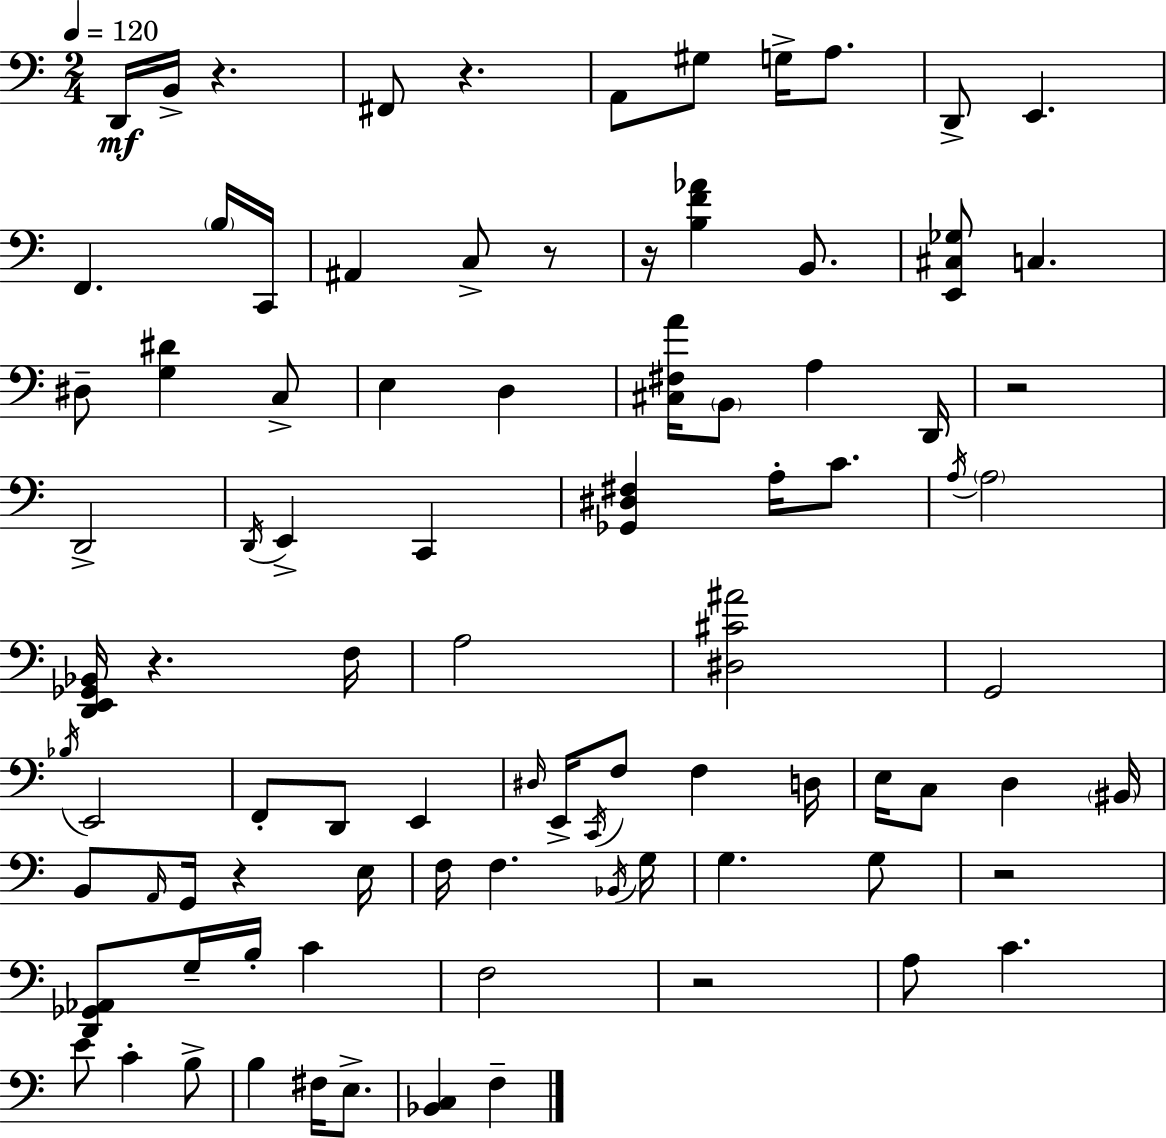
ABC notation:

X:1
T:
M:2/4
L:1/8
Q:1/4=120
K:C clef=bass
!mf!D,,/2 !accent!B,,/2 z3 | ^F,, z3 | A,, ^G, !accent!=G,/2 A,3/2 | !accent!D,, E,,3 |
F,,3 B,/2 C,,/2 | ^A,,2 !accent!C, z | z/2 [B,F_A]2 B,,3/2 | [E,,^C,_G,] =C,3 |
!tenuto!^D, [G,^D]2 !accent!C, | E,2 D,2 | [^C,^F,A]/2 B,, A,2 D,,/2 | z4 |
!accent!D,,4 | {/D,,/2} !accent!E,,2 C,,2 | [_G,,^D,^F,]2 .A,/2 C3/2 | {/A,/2} A,4 |
[D,,E,,_G,,_B,,]/2 z3 F,/2 | A,4 | [^D,^C^A]4 | G,,4 |
{/_B,/2} E,,4 | .F,, D,, E,,2 | {^D,/2} !accent!E,,/2 {/C,,/2} F, F,2 =D,/2 | E,/2 C, D,2 ^B,,/2 |
B,, {A,,/2} G,,/2 z2 E,/2 | F,/2 F,3 {/_B,,/2} G,/2 | G,3 G, | z4 |
[D,,_G,,_A,,] !tenuto!=G,/2 .B,/2 C2 | F,4 | z4 | A, C3 |
E .C2 !accent!B, | B,2 ^F,/2 !accent!E,3/2 | [_B,,C,]2 !tenuto!F,2 |]